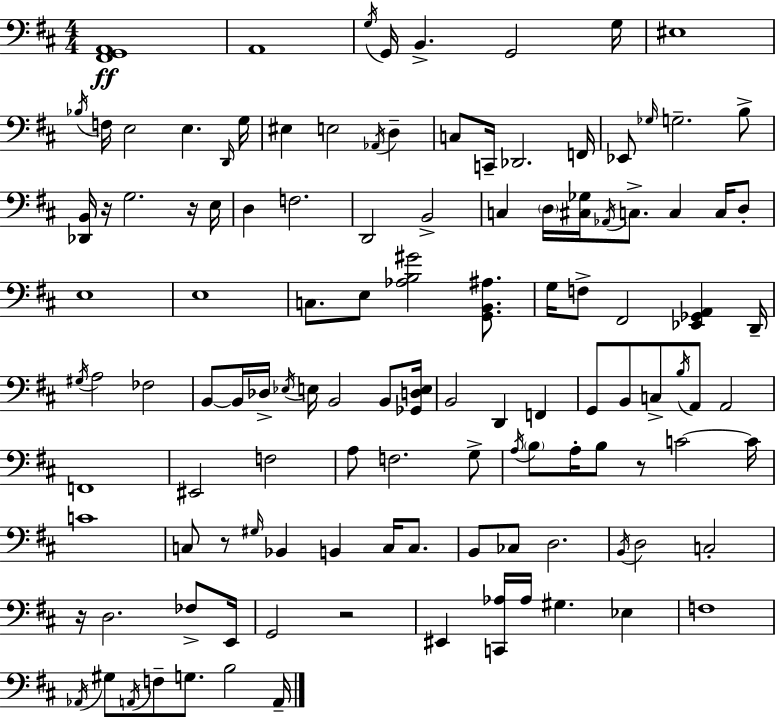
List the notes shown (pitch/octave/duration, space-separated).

[F#2,G2,A2]/w A2/w {G3/s} G2/s B2/q. G2/h G3/s E#3/w {Bb3/s} F3/s E3/h E3/q. {D2/s} G3/s E#3/q E3/h {Ab2/s} D3/q C3/e C2/s Db2/h. F2/s Eb2/e {Gb3/s} G3/h. B3/e [Db2,B2]/s R/s G3/h. R/s E3/s D3/q F3/h. D2/h B2/h C3/q D3/s [C#3,Gb3]/s {Ab2/s} C3/e. C3/q C3/s D3/e E3/w E3/w C3/e. E3/e [Ab3,B3,G#4]/h [G2,B2,A#3]/e. G3/s F3/e F#2/h [Eb2,Gb2,A2]/q D2/s {G#3/s} A3/h Fb3/h B2/e B2/s Db3/s {Eb3/s} E3/s B2/h B2/e [Gb2,D3,E3]/s B2/h D2/q F2/q G2/e B2/e C3/e {B3/s} A2/e A2/h F2/w E#2/h F3/h A3/e F3/h. G3/e {A3/s} B3/e A3/s B3/e R/e C4/h C4/s C4/w C3/e R/e {G#3/s} Bb2/q B2/q C3/s C3/e. B2/e Cb3/e D3/h. {B2/s} D3/h C3/h R/s D3/h. Fb3/e E2/s G2/h R/h E#2/q [C2,Ab3]/s Ab3/s G#3/q. Eb3/q F3/w {Ab2/s} G#3/e {A2/s} F3/e G3/e. B3/h A2/s